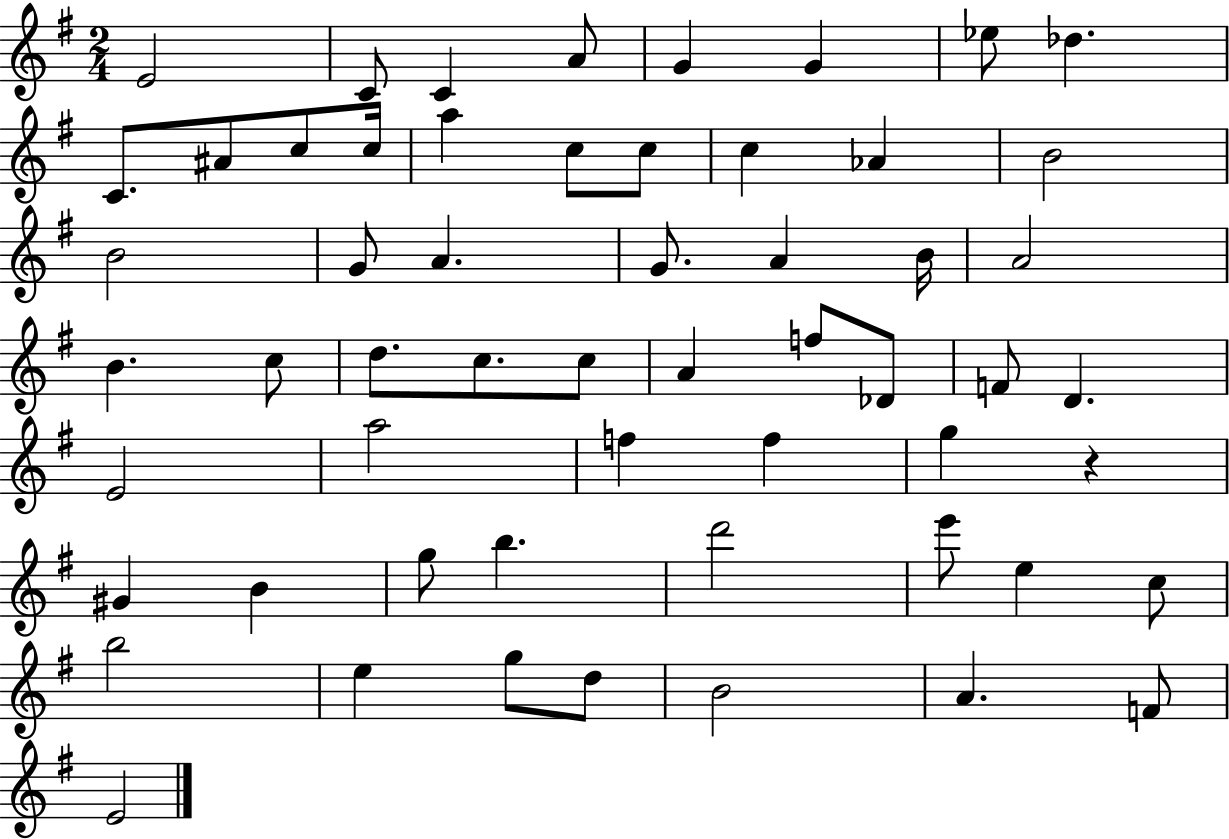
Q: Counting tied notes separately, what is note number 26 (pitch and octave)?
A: B4